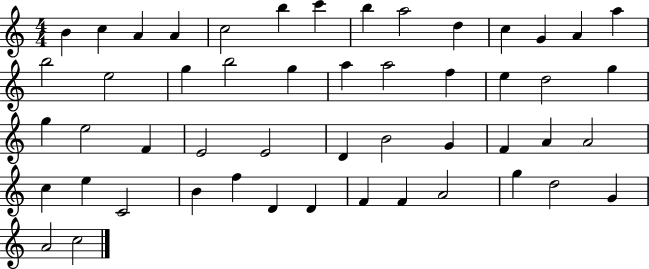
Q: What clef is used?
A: treble